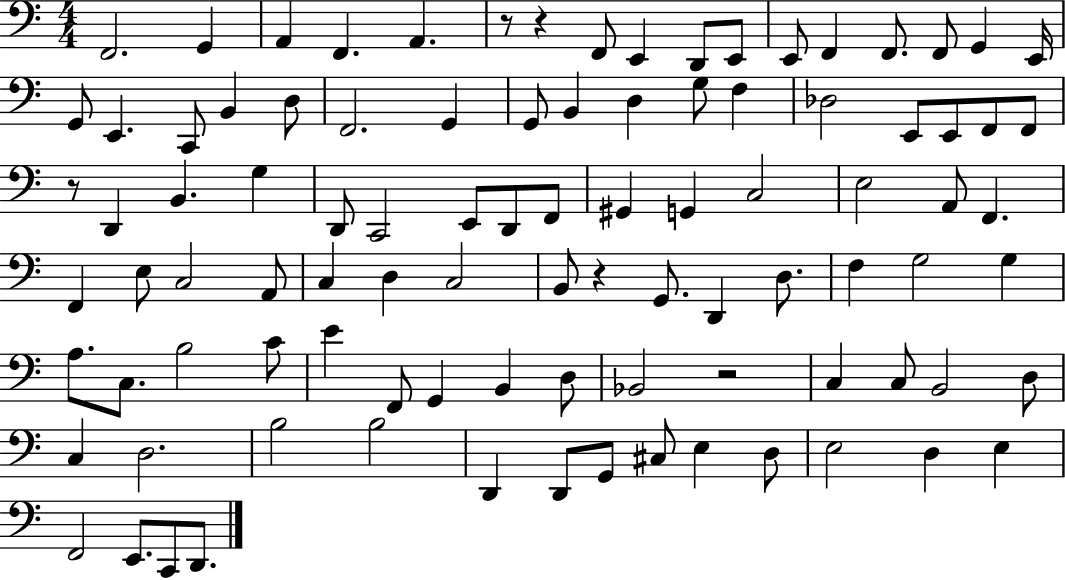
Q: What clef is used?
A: bass